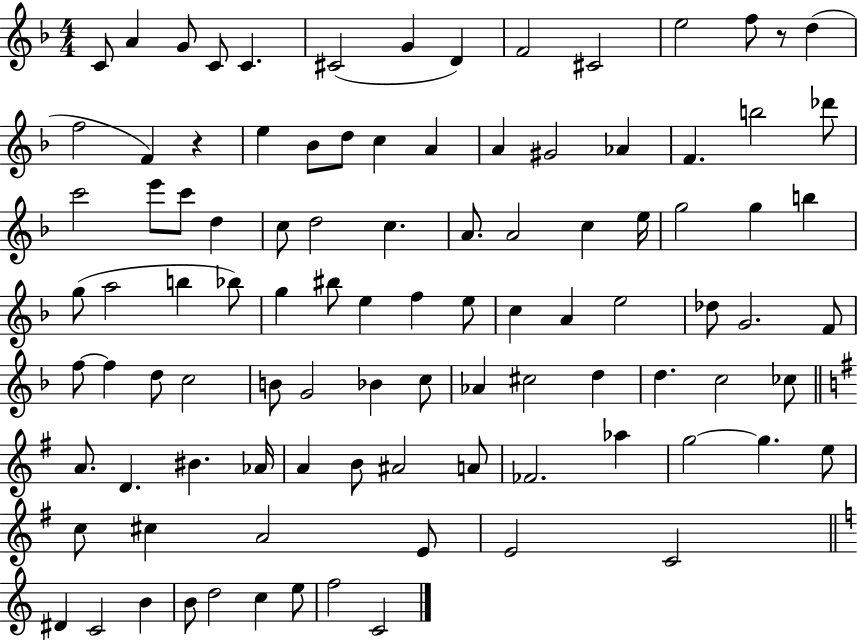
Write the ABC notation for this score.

X:1
T:
M:4/4
L:1/8
K:F
C A2 G C C3 | (^C4 G2 D2) | F4 ^C4 | e4 f z (d2 |
f4 F2) z2 | e2 B d c2 A2 | A2 ^G4 _A2 | F3 =b4 _d' |
c'4 e' c' d2 | c d4 c3 | A3/2 A4 c2 e/2 | g4 g2 =b2 |
(g a4 =b2 _b) | g2 ^b e2 f2 e | c2 A2 e4 | _d G6 F |
f- f2 d c4 | =B G4 _B2 c | _A2 ^c4 d2 | d3 c4 _c ||
K:Em
A3/2 D3 ^B3 _A/2 | A2 B ^A4 =A | _F6 _a2 | g4- g3 e |
c ^c2 A4 E | E4 C4 ||
K:C
^D2 C4 B2 | B d4 c2 e | f4 C4 |]